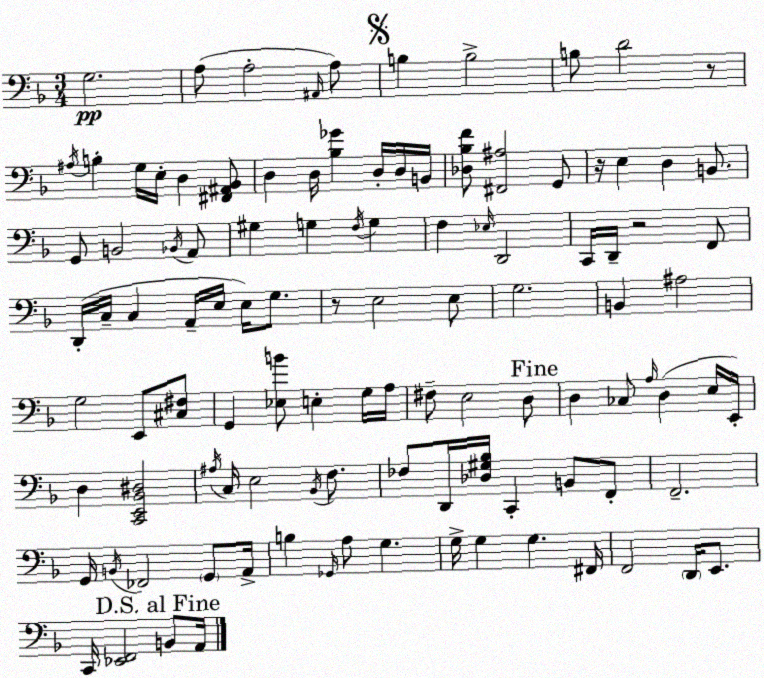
X:1
T:
M:3/4
L:1/8
K:Dm clef=bass
!pp!G,6 | (A, .A,4 {^A,,/2} =A,) !segno!| =B,2 !accent!=B,4 | =B, D4 z |
{/^A,/2} .=B,2 G,/2 .E,/2 D,2 [^F,,^A,,_B,,] | D,2 D,/2 [B,_G]2 .D,/2 D,/2 =B,,/2 | [_D,B,F] [^F,,^A,]4 G,, | z/2 E,2 D,2 =B,,3/2 |
G,, =B,,4 {/_B,,/2} A,, | ^G,2 =G,2 {/F,/2} =G,2 | F,2 {_E,/2} D,,4 | C,,/2 !tenuto!D,,/2 z4 F,, |
(.D,,/2 !tenuto!C,/2 C,2 !tenuto!A,,/2 E,/2 E,/2) G,3/2 | z E,4 E, | G,6 | =B,,2 ^A,4 |
G,4 E,, [^C,^F,] | G,,2 [_E,=B] .=E,2 G,/2 A,/2 | !tenuto!^F, E,4 D, "^Fine"| D,2 _C, {A,/2} (D,2 E,/2 .E,,/2) |
D,2 [C,,E,,B,,^D,]4 | {/^A,/2} C,/2 E,4 {/B,,/2} F,3/2 | _F, D,,/2 [_D,^G,B,]/2 .C,,2 =B,, .=F,, | !tenuto!F,,6 |
G,,/2 {/=B,,/2} _F,,4 G,, !accent!A,,/2 | =B,2 {_G,,/2} A, =G,3 | !accent!G,/2 G,2 G,3 ^F,,/2 | F,,4 D,,/2 E,,3/2 |
C,,/2 [_E,,F,,]4 =B,, A,,/2 "^D.S. al Fine"|]